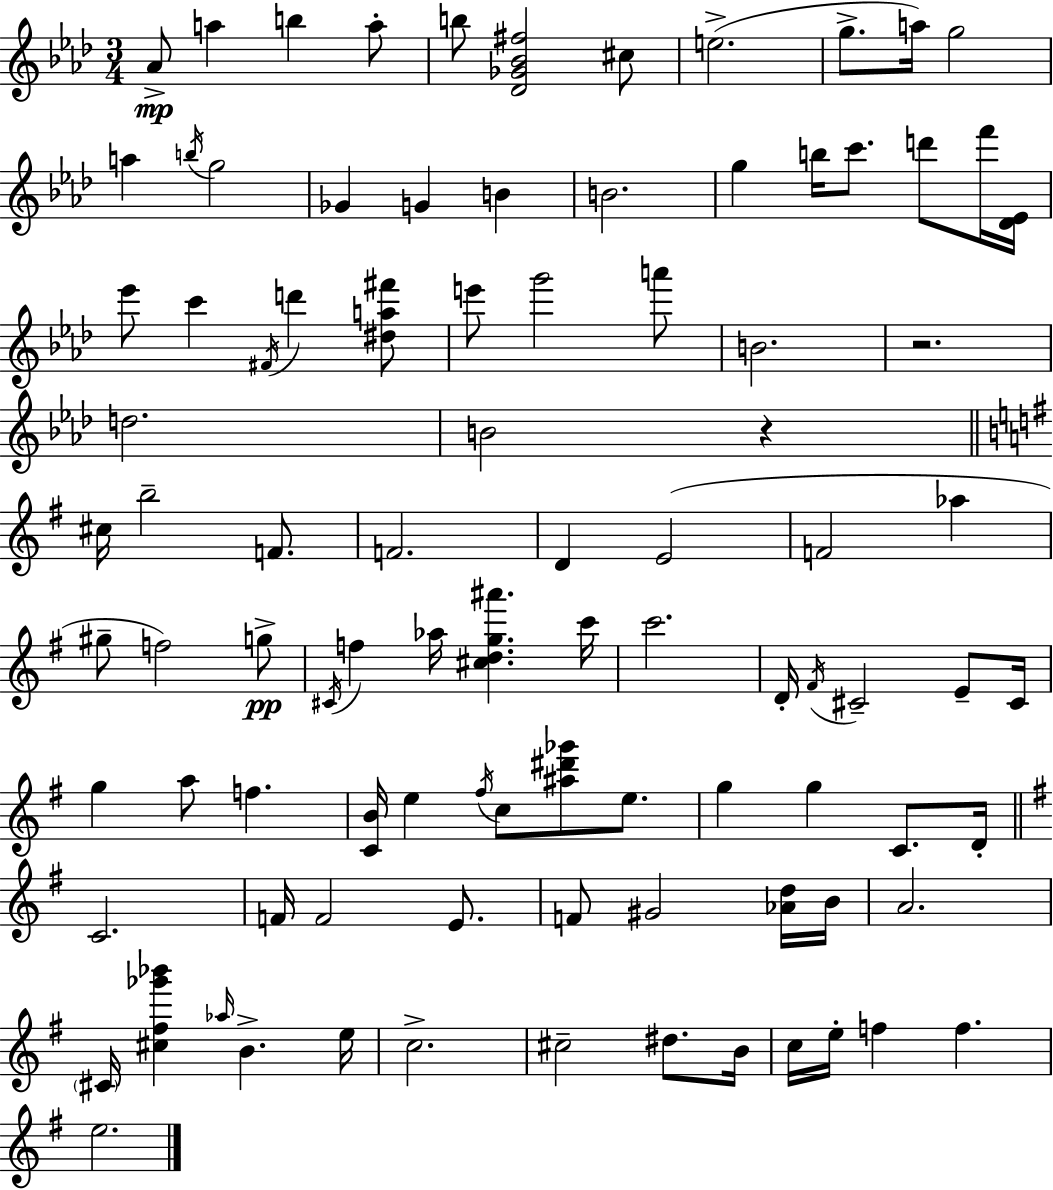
X:1
T:
M:3/4
L:1/8
K:Ab
!mp!!accent!A =a2 =b2 .=a | =b [D_G_B^f]4 ^c | (!accent!=e6 | !accent!g3/2 =a/2) g4 |
=a2 {/=b/2} g4 | _G2 =G2 =B2 | =B6 | g2 =b/2 c'3/2 =d' f'/2 [_DE]/2 |
e' c'2 {/^F/2} =d'2 [^d=a^f'] | =e' g'4 =a' | =B6 | z6 |
=d6 | =B4 z2 ||
K:G
^c/2 !tenuto!b4 =F3/2 | =F6 | D2 (E4 | =F4 _a2 |
!tenuto!^g =f4) !pp!!accent!=g | {/^C/2} =f2 _a/2 [^cdg^a']3 =c'/2 | c'6 | .D/2 {/F/2} !tenuto!^C4 !tenuto!E ^C/2 |
g2 a =f3 | [CB]/2 e2 {/f/2} c [^a^d'_g'] e3/2 | g2 g2 C3/2 .D/2 ||
K:G
C6 | =F/2 =F4 E3/2 | =F ^G4 [_Ad]/2 B/2 | A6 |
^C/2 [^cf_g'_b']2 {_a/2} !accent!=B3 e/2 | !accent!c6 | !tenuto!^c4 ^d3/2 B/2 | c/2 .e/2 =f2 =f3 |
e6 |]